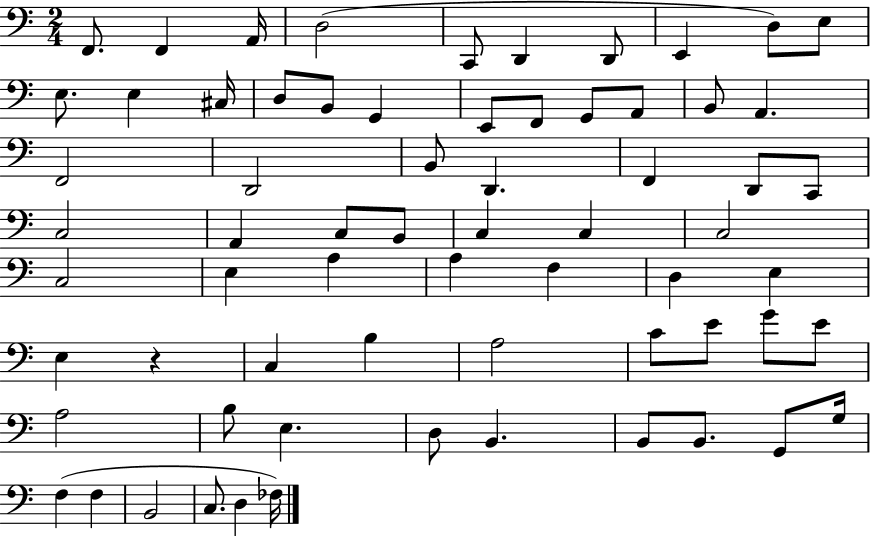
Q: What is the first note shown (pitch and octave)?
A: F2